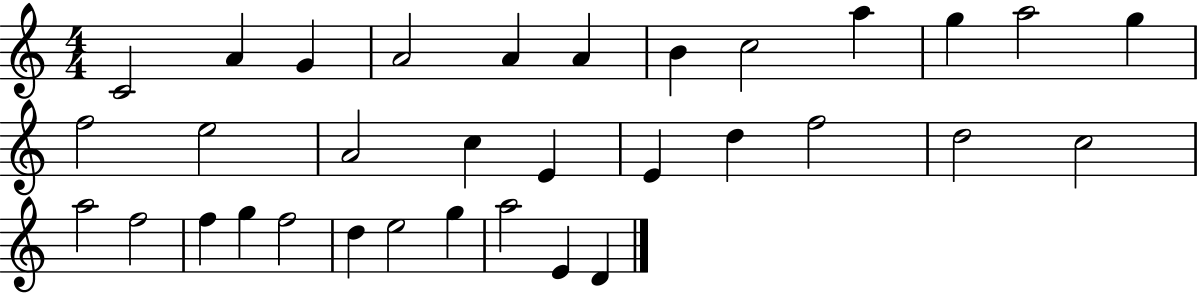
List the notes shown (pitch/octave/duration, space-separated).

C4/h A4/q G4/q A4/h A4/q A4/q B4/q C5/h A5/q G5/q A5/h G5/q F5/h E5/h A4/h C5/q E4/q E4/q D5/q F5/h D5/h C5/h A5/h F5/h F5/q G5/q F5/h D5/q E5/h G5/q A5/h E4/q D4/q